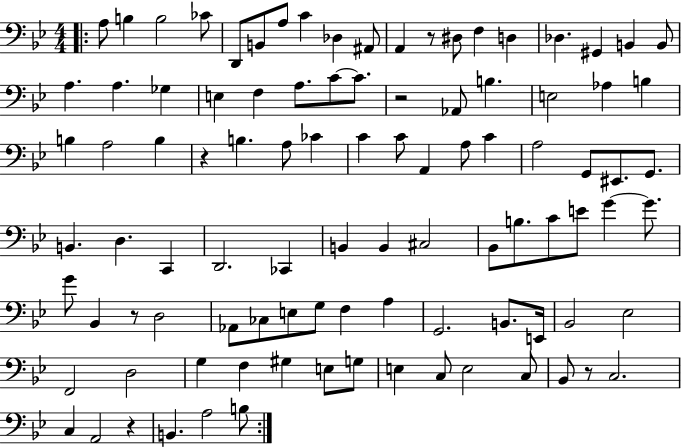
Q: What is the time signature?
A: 4/4